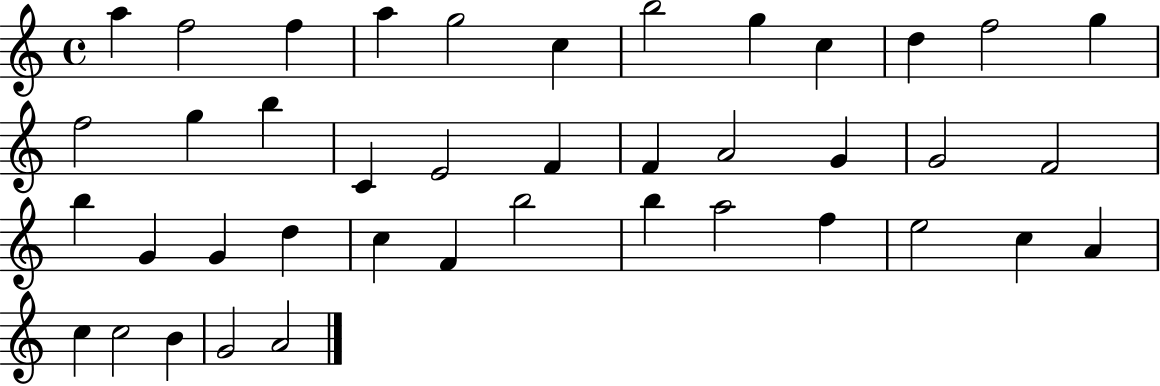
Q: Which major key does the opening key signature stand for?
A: C major